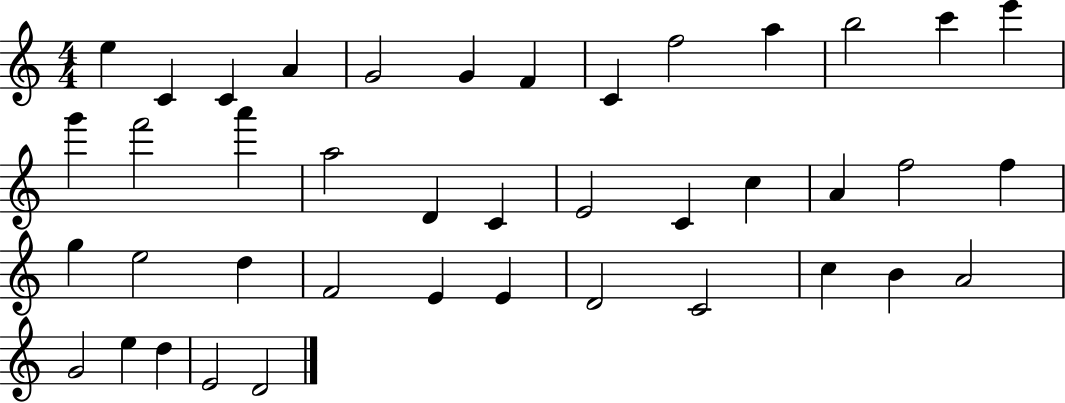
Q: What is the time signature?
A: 4/4